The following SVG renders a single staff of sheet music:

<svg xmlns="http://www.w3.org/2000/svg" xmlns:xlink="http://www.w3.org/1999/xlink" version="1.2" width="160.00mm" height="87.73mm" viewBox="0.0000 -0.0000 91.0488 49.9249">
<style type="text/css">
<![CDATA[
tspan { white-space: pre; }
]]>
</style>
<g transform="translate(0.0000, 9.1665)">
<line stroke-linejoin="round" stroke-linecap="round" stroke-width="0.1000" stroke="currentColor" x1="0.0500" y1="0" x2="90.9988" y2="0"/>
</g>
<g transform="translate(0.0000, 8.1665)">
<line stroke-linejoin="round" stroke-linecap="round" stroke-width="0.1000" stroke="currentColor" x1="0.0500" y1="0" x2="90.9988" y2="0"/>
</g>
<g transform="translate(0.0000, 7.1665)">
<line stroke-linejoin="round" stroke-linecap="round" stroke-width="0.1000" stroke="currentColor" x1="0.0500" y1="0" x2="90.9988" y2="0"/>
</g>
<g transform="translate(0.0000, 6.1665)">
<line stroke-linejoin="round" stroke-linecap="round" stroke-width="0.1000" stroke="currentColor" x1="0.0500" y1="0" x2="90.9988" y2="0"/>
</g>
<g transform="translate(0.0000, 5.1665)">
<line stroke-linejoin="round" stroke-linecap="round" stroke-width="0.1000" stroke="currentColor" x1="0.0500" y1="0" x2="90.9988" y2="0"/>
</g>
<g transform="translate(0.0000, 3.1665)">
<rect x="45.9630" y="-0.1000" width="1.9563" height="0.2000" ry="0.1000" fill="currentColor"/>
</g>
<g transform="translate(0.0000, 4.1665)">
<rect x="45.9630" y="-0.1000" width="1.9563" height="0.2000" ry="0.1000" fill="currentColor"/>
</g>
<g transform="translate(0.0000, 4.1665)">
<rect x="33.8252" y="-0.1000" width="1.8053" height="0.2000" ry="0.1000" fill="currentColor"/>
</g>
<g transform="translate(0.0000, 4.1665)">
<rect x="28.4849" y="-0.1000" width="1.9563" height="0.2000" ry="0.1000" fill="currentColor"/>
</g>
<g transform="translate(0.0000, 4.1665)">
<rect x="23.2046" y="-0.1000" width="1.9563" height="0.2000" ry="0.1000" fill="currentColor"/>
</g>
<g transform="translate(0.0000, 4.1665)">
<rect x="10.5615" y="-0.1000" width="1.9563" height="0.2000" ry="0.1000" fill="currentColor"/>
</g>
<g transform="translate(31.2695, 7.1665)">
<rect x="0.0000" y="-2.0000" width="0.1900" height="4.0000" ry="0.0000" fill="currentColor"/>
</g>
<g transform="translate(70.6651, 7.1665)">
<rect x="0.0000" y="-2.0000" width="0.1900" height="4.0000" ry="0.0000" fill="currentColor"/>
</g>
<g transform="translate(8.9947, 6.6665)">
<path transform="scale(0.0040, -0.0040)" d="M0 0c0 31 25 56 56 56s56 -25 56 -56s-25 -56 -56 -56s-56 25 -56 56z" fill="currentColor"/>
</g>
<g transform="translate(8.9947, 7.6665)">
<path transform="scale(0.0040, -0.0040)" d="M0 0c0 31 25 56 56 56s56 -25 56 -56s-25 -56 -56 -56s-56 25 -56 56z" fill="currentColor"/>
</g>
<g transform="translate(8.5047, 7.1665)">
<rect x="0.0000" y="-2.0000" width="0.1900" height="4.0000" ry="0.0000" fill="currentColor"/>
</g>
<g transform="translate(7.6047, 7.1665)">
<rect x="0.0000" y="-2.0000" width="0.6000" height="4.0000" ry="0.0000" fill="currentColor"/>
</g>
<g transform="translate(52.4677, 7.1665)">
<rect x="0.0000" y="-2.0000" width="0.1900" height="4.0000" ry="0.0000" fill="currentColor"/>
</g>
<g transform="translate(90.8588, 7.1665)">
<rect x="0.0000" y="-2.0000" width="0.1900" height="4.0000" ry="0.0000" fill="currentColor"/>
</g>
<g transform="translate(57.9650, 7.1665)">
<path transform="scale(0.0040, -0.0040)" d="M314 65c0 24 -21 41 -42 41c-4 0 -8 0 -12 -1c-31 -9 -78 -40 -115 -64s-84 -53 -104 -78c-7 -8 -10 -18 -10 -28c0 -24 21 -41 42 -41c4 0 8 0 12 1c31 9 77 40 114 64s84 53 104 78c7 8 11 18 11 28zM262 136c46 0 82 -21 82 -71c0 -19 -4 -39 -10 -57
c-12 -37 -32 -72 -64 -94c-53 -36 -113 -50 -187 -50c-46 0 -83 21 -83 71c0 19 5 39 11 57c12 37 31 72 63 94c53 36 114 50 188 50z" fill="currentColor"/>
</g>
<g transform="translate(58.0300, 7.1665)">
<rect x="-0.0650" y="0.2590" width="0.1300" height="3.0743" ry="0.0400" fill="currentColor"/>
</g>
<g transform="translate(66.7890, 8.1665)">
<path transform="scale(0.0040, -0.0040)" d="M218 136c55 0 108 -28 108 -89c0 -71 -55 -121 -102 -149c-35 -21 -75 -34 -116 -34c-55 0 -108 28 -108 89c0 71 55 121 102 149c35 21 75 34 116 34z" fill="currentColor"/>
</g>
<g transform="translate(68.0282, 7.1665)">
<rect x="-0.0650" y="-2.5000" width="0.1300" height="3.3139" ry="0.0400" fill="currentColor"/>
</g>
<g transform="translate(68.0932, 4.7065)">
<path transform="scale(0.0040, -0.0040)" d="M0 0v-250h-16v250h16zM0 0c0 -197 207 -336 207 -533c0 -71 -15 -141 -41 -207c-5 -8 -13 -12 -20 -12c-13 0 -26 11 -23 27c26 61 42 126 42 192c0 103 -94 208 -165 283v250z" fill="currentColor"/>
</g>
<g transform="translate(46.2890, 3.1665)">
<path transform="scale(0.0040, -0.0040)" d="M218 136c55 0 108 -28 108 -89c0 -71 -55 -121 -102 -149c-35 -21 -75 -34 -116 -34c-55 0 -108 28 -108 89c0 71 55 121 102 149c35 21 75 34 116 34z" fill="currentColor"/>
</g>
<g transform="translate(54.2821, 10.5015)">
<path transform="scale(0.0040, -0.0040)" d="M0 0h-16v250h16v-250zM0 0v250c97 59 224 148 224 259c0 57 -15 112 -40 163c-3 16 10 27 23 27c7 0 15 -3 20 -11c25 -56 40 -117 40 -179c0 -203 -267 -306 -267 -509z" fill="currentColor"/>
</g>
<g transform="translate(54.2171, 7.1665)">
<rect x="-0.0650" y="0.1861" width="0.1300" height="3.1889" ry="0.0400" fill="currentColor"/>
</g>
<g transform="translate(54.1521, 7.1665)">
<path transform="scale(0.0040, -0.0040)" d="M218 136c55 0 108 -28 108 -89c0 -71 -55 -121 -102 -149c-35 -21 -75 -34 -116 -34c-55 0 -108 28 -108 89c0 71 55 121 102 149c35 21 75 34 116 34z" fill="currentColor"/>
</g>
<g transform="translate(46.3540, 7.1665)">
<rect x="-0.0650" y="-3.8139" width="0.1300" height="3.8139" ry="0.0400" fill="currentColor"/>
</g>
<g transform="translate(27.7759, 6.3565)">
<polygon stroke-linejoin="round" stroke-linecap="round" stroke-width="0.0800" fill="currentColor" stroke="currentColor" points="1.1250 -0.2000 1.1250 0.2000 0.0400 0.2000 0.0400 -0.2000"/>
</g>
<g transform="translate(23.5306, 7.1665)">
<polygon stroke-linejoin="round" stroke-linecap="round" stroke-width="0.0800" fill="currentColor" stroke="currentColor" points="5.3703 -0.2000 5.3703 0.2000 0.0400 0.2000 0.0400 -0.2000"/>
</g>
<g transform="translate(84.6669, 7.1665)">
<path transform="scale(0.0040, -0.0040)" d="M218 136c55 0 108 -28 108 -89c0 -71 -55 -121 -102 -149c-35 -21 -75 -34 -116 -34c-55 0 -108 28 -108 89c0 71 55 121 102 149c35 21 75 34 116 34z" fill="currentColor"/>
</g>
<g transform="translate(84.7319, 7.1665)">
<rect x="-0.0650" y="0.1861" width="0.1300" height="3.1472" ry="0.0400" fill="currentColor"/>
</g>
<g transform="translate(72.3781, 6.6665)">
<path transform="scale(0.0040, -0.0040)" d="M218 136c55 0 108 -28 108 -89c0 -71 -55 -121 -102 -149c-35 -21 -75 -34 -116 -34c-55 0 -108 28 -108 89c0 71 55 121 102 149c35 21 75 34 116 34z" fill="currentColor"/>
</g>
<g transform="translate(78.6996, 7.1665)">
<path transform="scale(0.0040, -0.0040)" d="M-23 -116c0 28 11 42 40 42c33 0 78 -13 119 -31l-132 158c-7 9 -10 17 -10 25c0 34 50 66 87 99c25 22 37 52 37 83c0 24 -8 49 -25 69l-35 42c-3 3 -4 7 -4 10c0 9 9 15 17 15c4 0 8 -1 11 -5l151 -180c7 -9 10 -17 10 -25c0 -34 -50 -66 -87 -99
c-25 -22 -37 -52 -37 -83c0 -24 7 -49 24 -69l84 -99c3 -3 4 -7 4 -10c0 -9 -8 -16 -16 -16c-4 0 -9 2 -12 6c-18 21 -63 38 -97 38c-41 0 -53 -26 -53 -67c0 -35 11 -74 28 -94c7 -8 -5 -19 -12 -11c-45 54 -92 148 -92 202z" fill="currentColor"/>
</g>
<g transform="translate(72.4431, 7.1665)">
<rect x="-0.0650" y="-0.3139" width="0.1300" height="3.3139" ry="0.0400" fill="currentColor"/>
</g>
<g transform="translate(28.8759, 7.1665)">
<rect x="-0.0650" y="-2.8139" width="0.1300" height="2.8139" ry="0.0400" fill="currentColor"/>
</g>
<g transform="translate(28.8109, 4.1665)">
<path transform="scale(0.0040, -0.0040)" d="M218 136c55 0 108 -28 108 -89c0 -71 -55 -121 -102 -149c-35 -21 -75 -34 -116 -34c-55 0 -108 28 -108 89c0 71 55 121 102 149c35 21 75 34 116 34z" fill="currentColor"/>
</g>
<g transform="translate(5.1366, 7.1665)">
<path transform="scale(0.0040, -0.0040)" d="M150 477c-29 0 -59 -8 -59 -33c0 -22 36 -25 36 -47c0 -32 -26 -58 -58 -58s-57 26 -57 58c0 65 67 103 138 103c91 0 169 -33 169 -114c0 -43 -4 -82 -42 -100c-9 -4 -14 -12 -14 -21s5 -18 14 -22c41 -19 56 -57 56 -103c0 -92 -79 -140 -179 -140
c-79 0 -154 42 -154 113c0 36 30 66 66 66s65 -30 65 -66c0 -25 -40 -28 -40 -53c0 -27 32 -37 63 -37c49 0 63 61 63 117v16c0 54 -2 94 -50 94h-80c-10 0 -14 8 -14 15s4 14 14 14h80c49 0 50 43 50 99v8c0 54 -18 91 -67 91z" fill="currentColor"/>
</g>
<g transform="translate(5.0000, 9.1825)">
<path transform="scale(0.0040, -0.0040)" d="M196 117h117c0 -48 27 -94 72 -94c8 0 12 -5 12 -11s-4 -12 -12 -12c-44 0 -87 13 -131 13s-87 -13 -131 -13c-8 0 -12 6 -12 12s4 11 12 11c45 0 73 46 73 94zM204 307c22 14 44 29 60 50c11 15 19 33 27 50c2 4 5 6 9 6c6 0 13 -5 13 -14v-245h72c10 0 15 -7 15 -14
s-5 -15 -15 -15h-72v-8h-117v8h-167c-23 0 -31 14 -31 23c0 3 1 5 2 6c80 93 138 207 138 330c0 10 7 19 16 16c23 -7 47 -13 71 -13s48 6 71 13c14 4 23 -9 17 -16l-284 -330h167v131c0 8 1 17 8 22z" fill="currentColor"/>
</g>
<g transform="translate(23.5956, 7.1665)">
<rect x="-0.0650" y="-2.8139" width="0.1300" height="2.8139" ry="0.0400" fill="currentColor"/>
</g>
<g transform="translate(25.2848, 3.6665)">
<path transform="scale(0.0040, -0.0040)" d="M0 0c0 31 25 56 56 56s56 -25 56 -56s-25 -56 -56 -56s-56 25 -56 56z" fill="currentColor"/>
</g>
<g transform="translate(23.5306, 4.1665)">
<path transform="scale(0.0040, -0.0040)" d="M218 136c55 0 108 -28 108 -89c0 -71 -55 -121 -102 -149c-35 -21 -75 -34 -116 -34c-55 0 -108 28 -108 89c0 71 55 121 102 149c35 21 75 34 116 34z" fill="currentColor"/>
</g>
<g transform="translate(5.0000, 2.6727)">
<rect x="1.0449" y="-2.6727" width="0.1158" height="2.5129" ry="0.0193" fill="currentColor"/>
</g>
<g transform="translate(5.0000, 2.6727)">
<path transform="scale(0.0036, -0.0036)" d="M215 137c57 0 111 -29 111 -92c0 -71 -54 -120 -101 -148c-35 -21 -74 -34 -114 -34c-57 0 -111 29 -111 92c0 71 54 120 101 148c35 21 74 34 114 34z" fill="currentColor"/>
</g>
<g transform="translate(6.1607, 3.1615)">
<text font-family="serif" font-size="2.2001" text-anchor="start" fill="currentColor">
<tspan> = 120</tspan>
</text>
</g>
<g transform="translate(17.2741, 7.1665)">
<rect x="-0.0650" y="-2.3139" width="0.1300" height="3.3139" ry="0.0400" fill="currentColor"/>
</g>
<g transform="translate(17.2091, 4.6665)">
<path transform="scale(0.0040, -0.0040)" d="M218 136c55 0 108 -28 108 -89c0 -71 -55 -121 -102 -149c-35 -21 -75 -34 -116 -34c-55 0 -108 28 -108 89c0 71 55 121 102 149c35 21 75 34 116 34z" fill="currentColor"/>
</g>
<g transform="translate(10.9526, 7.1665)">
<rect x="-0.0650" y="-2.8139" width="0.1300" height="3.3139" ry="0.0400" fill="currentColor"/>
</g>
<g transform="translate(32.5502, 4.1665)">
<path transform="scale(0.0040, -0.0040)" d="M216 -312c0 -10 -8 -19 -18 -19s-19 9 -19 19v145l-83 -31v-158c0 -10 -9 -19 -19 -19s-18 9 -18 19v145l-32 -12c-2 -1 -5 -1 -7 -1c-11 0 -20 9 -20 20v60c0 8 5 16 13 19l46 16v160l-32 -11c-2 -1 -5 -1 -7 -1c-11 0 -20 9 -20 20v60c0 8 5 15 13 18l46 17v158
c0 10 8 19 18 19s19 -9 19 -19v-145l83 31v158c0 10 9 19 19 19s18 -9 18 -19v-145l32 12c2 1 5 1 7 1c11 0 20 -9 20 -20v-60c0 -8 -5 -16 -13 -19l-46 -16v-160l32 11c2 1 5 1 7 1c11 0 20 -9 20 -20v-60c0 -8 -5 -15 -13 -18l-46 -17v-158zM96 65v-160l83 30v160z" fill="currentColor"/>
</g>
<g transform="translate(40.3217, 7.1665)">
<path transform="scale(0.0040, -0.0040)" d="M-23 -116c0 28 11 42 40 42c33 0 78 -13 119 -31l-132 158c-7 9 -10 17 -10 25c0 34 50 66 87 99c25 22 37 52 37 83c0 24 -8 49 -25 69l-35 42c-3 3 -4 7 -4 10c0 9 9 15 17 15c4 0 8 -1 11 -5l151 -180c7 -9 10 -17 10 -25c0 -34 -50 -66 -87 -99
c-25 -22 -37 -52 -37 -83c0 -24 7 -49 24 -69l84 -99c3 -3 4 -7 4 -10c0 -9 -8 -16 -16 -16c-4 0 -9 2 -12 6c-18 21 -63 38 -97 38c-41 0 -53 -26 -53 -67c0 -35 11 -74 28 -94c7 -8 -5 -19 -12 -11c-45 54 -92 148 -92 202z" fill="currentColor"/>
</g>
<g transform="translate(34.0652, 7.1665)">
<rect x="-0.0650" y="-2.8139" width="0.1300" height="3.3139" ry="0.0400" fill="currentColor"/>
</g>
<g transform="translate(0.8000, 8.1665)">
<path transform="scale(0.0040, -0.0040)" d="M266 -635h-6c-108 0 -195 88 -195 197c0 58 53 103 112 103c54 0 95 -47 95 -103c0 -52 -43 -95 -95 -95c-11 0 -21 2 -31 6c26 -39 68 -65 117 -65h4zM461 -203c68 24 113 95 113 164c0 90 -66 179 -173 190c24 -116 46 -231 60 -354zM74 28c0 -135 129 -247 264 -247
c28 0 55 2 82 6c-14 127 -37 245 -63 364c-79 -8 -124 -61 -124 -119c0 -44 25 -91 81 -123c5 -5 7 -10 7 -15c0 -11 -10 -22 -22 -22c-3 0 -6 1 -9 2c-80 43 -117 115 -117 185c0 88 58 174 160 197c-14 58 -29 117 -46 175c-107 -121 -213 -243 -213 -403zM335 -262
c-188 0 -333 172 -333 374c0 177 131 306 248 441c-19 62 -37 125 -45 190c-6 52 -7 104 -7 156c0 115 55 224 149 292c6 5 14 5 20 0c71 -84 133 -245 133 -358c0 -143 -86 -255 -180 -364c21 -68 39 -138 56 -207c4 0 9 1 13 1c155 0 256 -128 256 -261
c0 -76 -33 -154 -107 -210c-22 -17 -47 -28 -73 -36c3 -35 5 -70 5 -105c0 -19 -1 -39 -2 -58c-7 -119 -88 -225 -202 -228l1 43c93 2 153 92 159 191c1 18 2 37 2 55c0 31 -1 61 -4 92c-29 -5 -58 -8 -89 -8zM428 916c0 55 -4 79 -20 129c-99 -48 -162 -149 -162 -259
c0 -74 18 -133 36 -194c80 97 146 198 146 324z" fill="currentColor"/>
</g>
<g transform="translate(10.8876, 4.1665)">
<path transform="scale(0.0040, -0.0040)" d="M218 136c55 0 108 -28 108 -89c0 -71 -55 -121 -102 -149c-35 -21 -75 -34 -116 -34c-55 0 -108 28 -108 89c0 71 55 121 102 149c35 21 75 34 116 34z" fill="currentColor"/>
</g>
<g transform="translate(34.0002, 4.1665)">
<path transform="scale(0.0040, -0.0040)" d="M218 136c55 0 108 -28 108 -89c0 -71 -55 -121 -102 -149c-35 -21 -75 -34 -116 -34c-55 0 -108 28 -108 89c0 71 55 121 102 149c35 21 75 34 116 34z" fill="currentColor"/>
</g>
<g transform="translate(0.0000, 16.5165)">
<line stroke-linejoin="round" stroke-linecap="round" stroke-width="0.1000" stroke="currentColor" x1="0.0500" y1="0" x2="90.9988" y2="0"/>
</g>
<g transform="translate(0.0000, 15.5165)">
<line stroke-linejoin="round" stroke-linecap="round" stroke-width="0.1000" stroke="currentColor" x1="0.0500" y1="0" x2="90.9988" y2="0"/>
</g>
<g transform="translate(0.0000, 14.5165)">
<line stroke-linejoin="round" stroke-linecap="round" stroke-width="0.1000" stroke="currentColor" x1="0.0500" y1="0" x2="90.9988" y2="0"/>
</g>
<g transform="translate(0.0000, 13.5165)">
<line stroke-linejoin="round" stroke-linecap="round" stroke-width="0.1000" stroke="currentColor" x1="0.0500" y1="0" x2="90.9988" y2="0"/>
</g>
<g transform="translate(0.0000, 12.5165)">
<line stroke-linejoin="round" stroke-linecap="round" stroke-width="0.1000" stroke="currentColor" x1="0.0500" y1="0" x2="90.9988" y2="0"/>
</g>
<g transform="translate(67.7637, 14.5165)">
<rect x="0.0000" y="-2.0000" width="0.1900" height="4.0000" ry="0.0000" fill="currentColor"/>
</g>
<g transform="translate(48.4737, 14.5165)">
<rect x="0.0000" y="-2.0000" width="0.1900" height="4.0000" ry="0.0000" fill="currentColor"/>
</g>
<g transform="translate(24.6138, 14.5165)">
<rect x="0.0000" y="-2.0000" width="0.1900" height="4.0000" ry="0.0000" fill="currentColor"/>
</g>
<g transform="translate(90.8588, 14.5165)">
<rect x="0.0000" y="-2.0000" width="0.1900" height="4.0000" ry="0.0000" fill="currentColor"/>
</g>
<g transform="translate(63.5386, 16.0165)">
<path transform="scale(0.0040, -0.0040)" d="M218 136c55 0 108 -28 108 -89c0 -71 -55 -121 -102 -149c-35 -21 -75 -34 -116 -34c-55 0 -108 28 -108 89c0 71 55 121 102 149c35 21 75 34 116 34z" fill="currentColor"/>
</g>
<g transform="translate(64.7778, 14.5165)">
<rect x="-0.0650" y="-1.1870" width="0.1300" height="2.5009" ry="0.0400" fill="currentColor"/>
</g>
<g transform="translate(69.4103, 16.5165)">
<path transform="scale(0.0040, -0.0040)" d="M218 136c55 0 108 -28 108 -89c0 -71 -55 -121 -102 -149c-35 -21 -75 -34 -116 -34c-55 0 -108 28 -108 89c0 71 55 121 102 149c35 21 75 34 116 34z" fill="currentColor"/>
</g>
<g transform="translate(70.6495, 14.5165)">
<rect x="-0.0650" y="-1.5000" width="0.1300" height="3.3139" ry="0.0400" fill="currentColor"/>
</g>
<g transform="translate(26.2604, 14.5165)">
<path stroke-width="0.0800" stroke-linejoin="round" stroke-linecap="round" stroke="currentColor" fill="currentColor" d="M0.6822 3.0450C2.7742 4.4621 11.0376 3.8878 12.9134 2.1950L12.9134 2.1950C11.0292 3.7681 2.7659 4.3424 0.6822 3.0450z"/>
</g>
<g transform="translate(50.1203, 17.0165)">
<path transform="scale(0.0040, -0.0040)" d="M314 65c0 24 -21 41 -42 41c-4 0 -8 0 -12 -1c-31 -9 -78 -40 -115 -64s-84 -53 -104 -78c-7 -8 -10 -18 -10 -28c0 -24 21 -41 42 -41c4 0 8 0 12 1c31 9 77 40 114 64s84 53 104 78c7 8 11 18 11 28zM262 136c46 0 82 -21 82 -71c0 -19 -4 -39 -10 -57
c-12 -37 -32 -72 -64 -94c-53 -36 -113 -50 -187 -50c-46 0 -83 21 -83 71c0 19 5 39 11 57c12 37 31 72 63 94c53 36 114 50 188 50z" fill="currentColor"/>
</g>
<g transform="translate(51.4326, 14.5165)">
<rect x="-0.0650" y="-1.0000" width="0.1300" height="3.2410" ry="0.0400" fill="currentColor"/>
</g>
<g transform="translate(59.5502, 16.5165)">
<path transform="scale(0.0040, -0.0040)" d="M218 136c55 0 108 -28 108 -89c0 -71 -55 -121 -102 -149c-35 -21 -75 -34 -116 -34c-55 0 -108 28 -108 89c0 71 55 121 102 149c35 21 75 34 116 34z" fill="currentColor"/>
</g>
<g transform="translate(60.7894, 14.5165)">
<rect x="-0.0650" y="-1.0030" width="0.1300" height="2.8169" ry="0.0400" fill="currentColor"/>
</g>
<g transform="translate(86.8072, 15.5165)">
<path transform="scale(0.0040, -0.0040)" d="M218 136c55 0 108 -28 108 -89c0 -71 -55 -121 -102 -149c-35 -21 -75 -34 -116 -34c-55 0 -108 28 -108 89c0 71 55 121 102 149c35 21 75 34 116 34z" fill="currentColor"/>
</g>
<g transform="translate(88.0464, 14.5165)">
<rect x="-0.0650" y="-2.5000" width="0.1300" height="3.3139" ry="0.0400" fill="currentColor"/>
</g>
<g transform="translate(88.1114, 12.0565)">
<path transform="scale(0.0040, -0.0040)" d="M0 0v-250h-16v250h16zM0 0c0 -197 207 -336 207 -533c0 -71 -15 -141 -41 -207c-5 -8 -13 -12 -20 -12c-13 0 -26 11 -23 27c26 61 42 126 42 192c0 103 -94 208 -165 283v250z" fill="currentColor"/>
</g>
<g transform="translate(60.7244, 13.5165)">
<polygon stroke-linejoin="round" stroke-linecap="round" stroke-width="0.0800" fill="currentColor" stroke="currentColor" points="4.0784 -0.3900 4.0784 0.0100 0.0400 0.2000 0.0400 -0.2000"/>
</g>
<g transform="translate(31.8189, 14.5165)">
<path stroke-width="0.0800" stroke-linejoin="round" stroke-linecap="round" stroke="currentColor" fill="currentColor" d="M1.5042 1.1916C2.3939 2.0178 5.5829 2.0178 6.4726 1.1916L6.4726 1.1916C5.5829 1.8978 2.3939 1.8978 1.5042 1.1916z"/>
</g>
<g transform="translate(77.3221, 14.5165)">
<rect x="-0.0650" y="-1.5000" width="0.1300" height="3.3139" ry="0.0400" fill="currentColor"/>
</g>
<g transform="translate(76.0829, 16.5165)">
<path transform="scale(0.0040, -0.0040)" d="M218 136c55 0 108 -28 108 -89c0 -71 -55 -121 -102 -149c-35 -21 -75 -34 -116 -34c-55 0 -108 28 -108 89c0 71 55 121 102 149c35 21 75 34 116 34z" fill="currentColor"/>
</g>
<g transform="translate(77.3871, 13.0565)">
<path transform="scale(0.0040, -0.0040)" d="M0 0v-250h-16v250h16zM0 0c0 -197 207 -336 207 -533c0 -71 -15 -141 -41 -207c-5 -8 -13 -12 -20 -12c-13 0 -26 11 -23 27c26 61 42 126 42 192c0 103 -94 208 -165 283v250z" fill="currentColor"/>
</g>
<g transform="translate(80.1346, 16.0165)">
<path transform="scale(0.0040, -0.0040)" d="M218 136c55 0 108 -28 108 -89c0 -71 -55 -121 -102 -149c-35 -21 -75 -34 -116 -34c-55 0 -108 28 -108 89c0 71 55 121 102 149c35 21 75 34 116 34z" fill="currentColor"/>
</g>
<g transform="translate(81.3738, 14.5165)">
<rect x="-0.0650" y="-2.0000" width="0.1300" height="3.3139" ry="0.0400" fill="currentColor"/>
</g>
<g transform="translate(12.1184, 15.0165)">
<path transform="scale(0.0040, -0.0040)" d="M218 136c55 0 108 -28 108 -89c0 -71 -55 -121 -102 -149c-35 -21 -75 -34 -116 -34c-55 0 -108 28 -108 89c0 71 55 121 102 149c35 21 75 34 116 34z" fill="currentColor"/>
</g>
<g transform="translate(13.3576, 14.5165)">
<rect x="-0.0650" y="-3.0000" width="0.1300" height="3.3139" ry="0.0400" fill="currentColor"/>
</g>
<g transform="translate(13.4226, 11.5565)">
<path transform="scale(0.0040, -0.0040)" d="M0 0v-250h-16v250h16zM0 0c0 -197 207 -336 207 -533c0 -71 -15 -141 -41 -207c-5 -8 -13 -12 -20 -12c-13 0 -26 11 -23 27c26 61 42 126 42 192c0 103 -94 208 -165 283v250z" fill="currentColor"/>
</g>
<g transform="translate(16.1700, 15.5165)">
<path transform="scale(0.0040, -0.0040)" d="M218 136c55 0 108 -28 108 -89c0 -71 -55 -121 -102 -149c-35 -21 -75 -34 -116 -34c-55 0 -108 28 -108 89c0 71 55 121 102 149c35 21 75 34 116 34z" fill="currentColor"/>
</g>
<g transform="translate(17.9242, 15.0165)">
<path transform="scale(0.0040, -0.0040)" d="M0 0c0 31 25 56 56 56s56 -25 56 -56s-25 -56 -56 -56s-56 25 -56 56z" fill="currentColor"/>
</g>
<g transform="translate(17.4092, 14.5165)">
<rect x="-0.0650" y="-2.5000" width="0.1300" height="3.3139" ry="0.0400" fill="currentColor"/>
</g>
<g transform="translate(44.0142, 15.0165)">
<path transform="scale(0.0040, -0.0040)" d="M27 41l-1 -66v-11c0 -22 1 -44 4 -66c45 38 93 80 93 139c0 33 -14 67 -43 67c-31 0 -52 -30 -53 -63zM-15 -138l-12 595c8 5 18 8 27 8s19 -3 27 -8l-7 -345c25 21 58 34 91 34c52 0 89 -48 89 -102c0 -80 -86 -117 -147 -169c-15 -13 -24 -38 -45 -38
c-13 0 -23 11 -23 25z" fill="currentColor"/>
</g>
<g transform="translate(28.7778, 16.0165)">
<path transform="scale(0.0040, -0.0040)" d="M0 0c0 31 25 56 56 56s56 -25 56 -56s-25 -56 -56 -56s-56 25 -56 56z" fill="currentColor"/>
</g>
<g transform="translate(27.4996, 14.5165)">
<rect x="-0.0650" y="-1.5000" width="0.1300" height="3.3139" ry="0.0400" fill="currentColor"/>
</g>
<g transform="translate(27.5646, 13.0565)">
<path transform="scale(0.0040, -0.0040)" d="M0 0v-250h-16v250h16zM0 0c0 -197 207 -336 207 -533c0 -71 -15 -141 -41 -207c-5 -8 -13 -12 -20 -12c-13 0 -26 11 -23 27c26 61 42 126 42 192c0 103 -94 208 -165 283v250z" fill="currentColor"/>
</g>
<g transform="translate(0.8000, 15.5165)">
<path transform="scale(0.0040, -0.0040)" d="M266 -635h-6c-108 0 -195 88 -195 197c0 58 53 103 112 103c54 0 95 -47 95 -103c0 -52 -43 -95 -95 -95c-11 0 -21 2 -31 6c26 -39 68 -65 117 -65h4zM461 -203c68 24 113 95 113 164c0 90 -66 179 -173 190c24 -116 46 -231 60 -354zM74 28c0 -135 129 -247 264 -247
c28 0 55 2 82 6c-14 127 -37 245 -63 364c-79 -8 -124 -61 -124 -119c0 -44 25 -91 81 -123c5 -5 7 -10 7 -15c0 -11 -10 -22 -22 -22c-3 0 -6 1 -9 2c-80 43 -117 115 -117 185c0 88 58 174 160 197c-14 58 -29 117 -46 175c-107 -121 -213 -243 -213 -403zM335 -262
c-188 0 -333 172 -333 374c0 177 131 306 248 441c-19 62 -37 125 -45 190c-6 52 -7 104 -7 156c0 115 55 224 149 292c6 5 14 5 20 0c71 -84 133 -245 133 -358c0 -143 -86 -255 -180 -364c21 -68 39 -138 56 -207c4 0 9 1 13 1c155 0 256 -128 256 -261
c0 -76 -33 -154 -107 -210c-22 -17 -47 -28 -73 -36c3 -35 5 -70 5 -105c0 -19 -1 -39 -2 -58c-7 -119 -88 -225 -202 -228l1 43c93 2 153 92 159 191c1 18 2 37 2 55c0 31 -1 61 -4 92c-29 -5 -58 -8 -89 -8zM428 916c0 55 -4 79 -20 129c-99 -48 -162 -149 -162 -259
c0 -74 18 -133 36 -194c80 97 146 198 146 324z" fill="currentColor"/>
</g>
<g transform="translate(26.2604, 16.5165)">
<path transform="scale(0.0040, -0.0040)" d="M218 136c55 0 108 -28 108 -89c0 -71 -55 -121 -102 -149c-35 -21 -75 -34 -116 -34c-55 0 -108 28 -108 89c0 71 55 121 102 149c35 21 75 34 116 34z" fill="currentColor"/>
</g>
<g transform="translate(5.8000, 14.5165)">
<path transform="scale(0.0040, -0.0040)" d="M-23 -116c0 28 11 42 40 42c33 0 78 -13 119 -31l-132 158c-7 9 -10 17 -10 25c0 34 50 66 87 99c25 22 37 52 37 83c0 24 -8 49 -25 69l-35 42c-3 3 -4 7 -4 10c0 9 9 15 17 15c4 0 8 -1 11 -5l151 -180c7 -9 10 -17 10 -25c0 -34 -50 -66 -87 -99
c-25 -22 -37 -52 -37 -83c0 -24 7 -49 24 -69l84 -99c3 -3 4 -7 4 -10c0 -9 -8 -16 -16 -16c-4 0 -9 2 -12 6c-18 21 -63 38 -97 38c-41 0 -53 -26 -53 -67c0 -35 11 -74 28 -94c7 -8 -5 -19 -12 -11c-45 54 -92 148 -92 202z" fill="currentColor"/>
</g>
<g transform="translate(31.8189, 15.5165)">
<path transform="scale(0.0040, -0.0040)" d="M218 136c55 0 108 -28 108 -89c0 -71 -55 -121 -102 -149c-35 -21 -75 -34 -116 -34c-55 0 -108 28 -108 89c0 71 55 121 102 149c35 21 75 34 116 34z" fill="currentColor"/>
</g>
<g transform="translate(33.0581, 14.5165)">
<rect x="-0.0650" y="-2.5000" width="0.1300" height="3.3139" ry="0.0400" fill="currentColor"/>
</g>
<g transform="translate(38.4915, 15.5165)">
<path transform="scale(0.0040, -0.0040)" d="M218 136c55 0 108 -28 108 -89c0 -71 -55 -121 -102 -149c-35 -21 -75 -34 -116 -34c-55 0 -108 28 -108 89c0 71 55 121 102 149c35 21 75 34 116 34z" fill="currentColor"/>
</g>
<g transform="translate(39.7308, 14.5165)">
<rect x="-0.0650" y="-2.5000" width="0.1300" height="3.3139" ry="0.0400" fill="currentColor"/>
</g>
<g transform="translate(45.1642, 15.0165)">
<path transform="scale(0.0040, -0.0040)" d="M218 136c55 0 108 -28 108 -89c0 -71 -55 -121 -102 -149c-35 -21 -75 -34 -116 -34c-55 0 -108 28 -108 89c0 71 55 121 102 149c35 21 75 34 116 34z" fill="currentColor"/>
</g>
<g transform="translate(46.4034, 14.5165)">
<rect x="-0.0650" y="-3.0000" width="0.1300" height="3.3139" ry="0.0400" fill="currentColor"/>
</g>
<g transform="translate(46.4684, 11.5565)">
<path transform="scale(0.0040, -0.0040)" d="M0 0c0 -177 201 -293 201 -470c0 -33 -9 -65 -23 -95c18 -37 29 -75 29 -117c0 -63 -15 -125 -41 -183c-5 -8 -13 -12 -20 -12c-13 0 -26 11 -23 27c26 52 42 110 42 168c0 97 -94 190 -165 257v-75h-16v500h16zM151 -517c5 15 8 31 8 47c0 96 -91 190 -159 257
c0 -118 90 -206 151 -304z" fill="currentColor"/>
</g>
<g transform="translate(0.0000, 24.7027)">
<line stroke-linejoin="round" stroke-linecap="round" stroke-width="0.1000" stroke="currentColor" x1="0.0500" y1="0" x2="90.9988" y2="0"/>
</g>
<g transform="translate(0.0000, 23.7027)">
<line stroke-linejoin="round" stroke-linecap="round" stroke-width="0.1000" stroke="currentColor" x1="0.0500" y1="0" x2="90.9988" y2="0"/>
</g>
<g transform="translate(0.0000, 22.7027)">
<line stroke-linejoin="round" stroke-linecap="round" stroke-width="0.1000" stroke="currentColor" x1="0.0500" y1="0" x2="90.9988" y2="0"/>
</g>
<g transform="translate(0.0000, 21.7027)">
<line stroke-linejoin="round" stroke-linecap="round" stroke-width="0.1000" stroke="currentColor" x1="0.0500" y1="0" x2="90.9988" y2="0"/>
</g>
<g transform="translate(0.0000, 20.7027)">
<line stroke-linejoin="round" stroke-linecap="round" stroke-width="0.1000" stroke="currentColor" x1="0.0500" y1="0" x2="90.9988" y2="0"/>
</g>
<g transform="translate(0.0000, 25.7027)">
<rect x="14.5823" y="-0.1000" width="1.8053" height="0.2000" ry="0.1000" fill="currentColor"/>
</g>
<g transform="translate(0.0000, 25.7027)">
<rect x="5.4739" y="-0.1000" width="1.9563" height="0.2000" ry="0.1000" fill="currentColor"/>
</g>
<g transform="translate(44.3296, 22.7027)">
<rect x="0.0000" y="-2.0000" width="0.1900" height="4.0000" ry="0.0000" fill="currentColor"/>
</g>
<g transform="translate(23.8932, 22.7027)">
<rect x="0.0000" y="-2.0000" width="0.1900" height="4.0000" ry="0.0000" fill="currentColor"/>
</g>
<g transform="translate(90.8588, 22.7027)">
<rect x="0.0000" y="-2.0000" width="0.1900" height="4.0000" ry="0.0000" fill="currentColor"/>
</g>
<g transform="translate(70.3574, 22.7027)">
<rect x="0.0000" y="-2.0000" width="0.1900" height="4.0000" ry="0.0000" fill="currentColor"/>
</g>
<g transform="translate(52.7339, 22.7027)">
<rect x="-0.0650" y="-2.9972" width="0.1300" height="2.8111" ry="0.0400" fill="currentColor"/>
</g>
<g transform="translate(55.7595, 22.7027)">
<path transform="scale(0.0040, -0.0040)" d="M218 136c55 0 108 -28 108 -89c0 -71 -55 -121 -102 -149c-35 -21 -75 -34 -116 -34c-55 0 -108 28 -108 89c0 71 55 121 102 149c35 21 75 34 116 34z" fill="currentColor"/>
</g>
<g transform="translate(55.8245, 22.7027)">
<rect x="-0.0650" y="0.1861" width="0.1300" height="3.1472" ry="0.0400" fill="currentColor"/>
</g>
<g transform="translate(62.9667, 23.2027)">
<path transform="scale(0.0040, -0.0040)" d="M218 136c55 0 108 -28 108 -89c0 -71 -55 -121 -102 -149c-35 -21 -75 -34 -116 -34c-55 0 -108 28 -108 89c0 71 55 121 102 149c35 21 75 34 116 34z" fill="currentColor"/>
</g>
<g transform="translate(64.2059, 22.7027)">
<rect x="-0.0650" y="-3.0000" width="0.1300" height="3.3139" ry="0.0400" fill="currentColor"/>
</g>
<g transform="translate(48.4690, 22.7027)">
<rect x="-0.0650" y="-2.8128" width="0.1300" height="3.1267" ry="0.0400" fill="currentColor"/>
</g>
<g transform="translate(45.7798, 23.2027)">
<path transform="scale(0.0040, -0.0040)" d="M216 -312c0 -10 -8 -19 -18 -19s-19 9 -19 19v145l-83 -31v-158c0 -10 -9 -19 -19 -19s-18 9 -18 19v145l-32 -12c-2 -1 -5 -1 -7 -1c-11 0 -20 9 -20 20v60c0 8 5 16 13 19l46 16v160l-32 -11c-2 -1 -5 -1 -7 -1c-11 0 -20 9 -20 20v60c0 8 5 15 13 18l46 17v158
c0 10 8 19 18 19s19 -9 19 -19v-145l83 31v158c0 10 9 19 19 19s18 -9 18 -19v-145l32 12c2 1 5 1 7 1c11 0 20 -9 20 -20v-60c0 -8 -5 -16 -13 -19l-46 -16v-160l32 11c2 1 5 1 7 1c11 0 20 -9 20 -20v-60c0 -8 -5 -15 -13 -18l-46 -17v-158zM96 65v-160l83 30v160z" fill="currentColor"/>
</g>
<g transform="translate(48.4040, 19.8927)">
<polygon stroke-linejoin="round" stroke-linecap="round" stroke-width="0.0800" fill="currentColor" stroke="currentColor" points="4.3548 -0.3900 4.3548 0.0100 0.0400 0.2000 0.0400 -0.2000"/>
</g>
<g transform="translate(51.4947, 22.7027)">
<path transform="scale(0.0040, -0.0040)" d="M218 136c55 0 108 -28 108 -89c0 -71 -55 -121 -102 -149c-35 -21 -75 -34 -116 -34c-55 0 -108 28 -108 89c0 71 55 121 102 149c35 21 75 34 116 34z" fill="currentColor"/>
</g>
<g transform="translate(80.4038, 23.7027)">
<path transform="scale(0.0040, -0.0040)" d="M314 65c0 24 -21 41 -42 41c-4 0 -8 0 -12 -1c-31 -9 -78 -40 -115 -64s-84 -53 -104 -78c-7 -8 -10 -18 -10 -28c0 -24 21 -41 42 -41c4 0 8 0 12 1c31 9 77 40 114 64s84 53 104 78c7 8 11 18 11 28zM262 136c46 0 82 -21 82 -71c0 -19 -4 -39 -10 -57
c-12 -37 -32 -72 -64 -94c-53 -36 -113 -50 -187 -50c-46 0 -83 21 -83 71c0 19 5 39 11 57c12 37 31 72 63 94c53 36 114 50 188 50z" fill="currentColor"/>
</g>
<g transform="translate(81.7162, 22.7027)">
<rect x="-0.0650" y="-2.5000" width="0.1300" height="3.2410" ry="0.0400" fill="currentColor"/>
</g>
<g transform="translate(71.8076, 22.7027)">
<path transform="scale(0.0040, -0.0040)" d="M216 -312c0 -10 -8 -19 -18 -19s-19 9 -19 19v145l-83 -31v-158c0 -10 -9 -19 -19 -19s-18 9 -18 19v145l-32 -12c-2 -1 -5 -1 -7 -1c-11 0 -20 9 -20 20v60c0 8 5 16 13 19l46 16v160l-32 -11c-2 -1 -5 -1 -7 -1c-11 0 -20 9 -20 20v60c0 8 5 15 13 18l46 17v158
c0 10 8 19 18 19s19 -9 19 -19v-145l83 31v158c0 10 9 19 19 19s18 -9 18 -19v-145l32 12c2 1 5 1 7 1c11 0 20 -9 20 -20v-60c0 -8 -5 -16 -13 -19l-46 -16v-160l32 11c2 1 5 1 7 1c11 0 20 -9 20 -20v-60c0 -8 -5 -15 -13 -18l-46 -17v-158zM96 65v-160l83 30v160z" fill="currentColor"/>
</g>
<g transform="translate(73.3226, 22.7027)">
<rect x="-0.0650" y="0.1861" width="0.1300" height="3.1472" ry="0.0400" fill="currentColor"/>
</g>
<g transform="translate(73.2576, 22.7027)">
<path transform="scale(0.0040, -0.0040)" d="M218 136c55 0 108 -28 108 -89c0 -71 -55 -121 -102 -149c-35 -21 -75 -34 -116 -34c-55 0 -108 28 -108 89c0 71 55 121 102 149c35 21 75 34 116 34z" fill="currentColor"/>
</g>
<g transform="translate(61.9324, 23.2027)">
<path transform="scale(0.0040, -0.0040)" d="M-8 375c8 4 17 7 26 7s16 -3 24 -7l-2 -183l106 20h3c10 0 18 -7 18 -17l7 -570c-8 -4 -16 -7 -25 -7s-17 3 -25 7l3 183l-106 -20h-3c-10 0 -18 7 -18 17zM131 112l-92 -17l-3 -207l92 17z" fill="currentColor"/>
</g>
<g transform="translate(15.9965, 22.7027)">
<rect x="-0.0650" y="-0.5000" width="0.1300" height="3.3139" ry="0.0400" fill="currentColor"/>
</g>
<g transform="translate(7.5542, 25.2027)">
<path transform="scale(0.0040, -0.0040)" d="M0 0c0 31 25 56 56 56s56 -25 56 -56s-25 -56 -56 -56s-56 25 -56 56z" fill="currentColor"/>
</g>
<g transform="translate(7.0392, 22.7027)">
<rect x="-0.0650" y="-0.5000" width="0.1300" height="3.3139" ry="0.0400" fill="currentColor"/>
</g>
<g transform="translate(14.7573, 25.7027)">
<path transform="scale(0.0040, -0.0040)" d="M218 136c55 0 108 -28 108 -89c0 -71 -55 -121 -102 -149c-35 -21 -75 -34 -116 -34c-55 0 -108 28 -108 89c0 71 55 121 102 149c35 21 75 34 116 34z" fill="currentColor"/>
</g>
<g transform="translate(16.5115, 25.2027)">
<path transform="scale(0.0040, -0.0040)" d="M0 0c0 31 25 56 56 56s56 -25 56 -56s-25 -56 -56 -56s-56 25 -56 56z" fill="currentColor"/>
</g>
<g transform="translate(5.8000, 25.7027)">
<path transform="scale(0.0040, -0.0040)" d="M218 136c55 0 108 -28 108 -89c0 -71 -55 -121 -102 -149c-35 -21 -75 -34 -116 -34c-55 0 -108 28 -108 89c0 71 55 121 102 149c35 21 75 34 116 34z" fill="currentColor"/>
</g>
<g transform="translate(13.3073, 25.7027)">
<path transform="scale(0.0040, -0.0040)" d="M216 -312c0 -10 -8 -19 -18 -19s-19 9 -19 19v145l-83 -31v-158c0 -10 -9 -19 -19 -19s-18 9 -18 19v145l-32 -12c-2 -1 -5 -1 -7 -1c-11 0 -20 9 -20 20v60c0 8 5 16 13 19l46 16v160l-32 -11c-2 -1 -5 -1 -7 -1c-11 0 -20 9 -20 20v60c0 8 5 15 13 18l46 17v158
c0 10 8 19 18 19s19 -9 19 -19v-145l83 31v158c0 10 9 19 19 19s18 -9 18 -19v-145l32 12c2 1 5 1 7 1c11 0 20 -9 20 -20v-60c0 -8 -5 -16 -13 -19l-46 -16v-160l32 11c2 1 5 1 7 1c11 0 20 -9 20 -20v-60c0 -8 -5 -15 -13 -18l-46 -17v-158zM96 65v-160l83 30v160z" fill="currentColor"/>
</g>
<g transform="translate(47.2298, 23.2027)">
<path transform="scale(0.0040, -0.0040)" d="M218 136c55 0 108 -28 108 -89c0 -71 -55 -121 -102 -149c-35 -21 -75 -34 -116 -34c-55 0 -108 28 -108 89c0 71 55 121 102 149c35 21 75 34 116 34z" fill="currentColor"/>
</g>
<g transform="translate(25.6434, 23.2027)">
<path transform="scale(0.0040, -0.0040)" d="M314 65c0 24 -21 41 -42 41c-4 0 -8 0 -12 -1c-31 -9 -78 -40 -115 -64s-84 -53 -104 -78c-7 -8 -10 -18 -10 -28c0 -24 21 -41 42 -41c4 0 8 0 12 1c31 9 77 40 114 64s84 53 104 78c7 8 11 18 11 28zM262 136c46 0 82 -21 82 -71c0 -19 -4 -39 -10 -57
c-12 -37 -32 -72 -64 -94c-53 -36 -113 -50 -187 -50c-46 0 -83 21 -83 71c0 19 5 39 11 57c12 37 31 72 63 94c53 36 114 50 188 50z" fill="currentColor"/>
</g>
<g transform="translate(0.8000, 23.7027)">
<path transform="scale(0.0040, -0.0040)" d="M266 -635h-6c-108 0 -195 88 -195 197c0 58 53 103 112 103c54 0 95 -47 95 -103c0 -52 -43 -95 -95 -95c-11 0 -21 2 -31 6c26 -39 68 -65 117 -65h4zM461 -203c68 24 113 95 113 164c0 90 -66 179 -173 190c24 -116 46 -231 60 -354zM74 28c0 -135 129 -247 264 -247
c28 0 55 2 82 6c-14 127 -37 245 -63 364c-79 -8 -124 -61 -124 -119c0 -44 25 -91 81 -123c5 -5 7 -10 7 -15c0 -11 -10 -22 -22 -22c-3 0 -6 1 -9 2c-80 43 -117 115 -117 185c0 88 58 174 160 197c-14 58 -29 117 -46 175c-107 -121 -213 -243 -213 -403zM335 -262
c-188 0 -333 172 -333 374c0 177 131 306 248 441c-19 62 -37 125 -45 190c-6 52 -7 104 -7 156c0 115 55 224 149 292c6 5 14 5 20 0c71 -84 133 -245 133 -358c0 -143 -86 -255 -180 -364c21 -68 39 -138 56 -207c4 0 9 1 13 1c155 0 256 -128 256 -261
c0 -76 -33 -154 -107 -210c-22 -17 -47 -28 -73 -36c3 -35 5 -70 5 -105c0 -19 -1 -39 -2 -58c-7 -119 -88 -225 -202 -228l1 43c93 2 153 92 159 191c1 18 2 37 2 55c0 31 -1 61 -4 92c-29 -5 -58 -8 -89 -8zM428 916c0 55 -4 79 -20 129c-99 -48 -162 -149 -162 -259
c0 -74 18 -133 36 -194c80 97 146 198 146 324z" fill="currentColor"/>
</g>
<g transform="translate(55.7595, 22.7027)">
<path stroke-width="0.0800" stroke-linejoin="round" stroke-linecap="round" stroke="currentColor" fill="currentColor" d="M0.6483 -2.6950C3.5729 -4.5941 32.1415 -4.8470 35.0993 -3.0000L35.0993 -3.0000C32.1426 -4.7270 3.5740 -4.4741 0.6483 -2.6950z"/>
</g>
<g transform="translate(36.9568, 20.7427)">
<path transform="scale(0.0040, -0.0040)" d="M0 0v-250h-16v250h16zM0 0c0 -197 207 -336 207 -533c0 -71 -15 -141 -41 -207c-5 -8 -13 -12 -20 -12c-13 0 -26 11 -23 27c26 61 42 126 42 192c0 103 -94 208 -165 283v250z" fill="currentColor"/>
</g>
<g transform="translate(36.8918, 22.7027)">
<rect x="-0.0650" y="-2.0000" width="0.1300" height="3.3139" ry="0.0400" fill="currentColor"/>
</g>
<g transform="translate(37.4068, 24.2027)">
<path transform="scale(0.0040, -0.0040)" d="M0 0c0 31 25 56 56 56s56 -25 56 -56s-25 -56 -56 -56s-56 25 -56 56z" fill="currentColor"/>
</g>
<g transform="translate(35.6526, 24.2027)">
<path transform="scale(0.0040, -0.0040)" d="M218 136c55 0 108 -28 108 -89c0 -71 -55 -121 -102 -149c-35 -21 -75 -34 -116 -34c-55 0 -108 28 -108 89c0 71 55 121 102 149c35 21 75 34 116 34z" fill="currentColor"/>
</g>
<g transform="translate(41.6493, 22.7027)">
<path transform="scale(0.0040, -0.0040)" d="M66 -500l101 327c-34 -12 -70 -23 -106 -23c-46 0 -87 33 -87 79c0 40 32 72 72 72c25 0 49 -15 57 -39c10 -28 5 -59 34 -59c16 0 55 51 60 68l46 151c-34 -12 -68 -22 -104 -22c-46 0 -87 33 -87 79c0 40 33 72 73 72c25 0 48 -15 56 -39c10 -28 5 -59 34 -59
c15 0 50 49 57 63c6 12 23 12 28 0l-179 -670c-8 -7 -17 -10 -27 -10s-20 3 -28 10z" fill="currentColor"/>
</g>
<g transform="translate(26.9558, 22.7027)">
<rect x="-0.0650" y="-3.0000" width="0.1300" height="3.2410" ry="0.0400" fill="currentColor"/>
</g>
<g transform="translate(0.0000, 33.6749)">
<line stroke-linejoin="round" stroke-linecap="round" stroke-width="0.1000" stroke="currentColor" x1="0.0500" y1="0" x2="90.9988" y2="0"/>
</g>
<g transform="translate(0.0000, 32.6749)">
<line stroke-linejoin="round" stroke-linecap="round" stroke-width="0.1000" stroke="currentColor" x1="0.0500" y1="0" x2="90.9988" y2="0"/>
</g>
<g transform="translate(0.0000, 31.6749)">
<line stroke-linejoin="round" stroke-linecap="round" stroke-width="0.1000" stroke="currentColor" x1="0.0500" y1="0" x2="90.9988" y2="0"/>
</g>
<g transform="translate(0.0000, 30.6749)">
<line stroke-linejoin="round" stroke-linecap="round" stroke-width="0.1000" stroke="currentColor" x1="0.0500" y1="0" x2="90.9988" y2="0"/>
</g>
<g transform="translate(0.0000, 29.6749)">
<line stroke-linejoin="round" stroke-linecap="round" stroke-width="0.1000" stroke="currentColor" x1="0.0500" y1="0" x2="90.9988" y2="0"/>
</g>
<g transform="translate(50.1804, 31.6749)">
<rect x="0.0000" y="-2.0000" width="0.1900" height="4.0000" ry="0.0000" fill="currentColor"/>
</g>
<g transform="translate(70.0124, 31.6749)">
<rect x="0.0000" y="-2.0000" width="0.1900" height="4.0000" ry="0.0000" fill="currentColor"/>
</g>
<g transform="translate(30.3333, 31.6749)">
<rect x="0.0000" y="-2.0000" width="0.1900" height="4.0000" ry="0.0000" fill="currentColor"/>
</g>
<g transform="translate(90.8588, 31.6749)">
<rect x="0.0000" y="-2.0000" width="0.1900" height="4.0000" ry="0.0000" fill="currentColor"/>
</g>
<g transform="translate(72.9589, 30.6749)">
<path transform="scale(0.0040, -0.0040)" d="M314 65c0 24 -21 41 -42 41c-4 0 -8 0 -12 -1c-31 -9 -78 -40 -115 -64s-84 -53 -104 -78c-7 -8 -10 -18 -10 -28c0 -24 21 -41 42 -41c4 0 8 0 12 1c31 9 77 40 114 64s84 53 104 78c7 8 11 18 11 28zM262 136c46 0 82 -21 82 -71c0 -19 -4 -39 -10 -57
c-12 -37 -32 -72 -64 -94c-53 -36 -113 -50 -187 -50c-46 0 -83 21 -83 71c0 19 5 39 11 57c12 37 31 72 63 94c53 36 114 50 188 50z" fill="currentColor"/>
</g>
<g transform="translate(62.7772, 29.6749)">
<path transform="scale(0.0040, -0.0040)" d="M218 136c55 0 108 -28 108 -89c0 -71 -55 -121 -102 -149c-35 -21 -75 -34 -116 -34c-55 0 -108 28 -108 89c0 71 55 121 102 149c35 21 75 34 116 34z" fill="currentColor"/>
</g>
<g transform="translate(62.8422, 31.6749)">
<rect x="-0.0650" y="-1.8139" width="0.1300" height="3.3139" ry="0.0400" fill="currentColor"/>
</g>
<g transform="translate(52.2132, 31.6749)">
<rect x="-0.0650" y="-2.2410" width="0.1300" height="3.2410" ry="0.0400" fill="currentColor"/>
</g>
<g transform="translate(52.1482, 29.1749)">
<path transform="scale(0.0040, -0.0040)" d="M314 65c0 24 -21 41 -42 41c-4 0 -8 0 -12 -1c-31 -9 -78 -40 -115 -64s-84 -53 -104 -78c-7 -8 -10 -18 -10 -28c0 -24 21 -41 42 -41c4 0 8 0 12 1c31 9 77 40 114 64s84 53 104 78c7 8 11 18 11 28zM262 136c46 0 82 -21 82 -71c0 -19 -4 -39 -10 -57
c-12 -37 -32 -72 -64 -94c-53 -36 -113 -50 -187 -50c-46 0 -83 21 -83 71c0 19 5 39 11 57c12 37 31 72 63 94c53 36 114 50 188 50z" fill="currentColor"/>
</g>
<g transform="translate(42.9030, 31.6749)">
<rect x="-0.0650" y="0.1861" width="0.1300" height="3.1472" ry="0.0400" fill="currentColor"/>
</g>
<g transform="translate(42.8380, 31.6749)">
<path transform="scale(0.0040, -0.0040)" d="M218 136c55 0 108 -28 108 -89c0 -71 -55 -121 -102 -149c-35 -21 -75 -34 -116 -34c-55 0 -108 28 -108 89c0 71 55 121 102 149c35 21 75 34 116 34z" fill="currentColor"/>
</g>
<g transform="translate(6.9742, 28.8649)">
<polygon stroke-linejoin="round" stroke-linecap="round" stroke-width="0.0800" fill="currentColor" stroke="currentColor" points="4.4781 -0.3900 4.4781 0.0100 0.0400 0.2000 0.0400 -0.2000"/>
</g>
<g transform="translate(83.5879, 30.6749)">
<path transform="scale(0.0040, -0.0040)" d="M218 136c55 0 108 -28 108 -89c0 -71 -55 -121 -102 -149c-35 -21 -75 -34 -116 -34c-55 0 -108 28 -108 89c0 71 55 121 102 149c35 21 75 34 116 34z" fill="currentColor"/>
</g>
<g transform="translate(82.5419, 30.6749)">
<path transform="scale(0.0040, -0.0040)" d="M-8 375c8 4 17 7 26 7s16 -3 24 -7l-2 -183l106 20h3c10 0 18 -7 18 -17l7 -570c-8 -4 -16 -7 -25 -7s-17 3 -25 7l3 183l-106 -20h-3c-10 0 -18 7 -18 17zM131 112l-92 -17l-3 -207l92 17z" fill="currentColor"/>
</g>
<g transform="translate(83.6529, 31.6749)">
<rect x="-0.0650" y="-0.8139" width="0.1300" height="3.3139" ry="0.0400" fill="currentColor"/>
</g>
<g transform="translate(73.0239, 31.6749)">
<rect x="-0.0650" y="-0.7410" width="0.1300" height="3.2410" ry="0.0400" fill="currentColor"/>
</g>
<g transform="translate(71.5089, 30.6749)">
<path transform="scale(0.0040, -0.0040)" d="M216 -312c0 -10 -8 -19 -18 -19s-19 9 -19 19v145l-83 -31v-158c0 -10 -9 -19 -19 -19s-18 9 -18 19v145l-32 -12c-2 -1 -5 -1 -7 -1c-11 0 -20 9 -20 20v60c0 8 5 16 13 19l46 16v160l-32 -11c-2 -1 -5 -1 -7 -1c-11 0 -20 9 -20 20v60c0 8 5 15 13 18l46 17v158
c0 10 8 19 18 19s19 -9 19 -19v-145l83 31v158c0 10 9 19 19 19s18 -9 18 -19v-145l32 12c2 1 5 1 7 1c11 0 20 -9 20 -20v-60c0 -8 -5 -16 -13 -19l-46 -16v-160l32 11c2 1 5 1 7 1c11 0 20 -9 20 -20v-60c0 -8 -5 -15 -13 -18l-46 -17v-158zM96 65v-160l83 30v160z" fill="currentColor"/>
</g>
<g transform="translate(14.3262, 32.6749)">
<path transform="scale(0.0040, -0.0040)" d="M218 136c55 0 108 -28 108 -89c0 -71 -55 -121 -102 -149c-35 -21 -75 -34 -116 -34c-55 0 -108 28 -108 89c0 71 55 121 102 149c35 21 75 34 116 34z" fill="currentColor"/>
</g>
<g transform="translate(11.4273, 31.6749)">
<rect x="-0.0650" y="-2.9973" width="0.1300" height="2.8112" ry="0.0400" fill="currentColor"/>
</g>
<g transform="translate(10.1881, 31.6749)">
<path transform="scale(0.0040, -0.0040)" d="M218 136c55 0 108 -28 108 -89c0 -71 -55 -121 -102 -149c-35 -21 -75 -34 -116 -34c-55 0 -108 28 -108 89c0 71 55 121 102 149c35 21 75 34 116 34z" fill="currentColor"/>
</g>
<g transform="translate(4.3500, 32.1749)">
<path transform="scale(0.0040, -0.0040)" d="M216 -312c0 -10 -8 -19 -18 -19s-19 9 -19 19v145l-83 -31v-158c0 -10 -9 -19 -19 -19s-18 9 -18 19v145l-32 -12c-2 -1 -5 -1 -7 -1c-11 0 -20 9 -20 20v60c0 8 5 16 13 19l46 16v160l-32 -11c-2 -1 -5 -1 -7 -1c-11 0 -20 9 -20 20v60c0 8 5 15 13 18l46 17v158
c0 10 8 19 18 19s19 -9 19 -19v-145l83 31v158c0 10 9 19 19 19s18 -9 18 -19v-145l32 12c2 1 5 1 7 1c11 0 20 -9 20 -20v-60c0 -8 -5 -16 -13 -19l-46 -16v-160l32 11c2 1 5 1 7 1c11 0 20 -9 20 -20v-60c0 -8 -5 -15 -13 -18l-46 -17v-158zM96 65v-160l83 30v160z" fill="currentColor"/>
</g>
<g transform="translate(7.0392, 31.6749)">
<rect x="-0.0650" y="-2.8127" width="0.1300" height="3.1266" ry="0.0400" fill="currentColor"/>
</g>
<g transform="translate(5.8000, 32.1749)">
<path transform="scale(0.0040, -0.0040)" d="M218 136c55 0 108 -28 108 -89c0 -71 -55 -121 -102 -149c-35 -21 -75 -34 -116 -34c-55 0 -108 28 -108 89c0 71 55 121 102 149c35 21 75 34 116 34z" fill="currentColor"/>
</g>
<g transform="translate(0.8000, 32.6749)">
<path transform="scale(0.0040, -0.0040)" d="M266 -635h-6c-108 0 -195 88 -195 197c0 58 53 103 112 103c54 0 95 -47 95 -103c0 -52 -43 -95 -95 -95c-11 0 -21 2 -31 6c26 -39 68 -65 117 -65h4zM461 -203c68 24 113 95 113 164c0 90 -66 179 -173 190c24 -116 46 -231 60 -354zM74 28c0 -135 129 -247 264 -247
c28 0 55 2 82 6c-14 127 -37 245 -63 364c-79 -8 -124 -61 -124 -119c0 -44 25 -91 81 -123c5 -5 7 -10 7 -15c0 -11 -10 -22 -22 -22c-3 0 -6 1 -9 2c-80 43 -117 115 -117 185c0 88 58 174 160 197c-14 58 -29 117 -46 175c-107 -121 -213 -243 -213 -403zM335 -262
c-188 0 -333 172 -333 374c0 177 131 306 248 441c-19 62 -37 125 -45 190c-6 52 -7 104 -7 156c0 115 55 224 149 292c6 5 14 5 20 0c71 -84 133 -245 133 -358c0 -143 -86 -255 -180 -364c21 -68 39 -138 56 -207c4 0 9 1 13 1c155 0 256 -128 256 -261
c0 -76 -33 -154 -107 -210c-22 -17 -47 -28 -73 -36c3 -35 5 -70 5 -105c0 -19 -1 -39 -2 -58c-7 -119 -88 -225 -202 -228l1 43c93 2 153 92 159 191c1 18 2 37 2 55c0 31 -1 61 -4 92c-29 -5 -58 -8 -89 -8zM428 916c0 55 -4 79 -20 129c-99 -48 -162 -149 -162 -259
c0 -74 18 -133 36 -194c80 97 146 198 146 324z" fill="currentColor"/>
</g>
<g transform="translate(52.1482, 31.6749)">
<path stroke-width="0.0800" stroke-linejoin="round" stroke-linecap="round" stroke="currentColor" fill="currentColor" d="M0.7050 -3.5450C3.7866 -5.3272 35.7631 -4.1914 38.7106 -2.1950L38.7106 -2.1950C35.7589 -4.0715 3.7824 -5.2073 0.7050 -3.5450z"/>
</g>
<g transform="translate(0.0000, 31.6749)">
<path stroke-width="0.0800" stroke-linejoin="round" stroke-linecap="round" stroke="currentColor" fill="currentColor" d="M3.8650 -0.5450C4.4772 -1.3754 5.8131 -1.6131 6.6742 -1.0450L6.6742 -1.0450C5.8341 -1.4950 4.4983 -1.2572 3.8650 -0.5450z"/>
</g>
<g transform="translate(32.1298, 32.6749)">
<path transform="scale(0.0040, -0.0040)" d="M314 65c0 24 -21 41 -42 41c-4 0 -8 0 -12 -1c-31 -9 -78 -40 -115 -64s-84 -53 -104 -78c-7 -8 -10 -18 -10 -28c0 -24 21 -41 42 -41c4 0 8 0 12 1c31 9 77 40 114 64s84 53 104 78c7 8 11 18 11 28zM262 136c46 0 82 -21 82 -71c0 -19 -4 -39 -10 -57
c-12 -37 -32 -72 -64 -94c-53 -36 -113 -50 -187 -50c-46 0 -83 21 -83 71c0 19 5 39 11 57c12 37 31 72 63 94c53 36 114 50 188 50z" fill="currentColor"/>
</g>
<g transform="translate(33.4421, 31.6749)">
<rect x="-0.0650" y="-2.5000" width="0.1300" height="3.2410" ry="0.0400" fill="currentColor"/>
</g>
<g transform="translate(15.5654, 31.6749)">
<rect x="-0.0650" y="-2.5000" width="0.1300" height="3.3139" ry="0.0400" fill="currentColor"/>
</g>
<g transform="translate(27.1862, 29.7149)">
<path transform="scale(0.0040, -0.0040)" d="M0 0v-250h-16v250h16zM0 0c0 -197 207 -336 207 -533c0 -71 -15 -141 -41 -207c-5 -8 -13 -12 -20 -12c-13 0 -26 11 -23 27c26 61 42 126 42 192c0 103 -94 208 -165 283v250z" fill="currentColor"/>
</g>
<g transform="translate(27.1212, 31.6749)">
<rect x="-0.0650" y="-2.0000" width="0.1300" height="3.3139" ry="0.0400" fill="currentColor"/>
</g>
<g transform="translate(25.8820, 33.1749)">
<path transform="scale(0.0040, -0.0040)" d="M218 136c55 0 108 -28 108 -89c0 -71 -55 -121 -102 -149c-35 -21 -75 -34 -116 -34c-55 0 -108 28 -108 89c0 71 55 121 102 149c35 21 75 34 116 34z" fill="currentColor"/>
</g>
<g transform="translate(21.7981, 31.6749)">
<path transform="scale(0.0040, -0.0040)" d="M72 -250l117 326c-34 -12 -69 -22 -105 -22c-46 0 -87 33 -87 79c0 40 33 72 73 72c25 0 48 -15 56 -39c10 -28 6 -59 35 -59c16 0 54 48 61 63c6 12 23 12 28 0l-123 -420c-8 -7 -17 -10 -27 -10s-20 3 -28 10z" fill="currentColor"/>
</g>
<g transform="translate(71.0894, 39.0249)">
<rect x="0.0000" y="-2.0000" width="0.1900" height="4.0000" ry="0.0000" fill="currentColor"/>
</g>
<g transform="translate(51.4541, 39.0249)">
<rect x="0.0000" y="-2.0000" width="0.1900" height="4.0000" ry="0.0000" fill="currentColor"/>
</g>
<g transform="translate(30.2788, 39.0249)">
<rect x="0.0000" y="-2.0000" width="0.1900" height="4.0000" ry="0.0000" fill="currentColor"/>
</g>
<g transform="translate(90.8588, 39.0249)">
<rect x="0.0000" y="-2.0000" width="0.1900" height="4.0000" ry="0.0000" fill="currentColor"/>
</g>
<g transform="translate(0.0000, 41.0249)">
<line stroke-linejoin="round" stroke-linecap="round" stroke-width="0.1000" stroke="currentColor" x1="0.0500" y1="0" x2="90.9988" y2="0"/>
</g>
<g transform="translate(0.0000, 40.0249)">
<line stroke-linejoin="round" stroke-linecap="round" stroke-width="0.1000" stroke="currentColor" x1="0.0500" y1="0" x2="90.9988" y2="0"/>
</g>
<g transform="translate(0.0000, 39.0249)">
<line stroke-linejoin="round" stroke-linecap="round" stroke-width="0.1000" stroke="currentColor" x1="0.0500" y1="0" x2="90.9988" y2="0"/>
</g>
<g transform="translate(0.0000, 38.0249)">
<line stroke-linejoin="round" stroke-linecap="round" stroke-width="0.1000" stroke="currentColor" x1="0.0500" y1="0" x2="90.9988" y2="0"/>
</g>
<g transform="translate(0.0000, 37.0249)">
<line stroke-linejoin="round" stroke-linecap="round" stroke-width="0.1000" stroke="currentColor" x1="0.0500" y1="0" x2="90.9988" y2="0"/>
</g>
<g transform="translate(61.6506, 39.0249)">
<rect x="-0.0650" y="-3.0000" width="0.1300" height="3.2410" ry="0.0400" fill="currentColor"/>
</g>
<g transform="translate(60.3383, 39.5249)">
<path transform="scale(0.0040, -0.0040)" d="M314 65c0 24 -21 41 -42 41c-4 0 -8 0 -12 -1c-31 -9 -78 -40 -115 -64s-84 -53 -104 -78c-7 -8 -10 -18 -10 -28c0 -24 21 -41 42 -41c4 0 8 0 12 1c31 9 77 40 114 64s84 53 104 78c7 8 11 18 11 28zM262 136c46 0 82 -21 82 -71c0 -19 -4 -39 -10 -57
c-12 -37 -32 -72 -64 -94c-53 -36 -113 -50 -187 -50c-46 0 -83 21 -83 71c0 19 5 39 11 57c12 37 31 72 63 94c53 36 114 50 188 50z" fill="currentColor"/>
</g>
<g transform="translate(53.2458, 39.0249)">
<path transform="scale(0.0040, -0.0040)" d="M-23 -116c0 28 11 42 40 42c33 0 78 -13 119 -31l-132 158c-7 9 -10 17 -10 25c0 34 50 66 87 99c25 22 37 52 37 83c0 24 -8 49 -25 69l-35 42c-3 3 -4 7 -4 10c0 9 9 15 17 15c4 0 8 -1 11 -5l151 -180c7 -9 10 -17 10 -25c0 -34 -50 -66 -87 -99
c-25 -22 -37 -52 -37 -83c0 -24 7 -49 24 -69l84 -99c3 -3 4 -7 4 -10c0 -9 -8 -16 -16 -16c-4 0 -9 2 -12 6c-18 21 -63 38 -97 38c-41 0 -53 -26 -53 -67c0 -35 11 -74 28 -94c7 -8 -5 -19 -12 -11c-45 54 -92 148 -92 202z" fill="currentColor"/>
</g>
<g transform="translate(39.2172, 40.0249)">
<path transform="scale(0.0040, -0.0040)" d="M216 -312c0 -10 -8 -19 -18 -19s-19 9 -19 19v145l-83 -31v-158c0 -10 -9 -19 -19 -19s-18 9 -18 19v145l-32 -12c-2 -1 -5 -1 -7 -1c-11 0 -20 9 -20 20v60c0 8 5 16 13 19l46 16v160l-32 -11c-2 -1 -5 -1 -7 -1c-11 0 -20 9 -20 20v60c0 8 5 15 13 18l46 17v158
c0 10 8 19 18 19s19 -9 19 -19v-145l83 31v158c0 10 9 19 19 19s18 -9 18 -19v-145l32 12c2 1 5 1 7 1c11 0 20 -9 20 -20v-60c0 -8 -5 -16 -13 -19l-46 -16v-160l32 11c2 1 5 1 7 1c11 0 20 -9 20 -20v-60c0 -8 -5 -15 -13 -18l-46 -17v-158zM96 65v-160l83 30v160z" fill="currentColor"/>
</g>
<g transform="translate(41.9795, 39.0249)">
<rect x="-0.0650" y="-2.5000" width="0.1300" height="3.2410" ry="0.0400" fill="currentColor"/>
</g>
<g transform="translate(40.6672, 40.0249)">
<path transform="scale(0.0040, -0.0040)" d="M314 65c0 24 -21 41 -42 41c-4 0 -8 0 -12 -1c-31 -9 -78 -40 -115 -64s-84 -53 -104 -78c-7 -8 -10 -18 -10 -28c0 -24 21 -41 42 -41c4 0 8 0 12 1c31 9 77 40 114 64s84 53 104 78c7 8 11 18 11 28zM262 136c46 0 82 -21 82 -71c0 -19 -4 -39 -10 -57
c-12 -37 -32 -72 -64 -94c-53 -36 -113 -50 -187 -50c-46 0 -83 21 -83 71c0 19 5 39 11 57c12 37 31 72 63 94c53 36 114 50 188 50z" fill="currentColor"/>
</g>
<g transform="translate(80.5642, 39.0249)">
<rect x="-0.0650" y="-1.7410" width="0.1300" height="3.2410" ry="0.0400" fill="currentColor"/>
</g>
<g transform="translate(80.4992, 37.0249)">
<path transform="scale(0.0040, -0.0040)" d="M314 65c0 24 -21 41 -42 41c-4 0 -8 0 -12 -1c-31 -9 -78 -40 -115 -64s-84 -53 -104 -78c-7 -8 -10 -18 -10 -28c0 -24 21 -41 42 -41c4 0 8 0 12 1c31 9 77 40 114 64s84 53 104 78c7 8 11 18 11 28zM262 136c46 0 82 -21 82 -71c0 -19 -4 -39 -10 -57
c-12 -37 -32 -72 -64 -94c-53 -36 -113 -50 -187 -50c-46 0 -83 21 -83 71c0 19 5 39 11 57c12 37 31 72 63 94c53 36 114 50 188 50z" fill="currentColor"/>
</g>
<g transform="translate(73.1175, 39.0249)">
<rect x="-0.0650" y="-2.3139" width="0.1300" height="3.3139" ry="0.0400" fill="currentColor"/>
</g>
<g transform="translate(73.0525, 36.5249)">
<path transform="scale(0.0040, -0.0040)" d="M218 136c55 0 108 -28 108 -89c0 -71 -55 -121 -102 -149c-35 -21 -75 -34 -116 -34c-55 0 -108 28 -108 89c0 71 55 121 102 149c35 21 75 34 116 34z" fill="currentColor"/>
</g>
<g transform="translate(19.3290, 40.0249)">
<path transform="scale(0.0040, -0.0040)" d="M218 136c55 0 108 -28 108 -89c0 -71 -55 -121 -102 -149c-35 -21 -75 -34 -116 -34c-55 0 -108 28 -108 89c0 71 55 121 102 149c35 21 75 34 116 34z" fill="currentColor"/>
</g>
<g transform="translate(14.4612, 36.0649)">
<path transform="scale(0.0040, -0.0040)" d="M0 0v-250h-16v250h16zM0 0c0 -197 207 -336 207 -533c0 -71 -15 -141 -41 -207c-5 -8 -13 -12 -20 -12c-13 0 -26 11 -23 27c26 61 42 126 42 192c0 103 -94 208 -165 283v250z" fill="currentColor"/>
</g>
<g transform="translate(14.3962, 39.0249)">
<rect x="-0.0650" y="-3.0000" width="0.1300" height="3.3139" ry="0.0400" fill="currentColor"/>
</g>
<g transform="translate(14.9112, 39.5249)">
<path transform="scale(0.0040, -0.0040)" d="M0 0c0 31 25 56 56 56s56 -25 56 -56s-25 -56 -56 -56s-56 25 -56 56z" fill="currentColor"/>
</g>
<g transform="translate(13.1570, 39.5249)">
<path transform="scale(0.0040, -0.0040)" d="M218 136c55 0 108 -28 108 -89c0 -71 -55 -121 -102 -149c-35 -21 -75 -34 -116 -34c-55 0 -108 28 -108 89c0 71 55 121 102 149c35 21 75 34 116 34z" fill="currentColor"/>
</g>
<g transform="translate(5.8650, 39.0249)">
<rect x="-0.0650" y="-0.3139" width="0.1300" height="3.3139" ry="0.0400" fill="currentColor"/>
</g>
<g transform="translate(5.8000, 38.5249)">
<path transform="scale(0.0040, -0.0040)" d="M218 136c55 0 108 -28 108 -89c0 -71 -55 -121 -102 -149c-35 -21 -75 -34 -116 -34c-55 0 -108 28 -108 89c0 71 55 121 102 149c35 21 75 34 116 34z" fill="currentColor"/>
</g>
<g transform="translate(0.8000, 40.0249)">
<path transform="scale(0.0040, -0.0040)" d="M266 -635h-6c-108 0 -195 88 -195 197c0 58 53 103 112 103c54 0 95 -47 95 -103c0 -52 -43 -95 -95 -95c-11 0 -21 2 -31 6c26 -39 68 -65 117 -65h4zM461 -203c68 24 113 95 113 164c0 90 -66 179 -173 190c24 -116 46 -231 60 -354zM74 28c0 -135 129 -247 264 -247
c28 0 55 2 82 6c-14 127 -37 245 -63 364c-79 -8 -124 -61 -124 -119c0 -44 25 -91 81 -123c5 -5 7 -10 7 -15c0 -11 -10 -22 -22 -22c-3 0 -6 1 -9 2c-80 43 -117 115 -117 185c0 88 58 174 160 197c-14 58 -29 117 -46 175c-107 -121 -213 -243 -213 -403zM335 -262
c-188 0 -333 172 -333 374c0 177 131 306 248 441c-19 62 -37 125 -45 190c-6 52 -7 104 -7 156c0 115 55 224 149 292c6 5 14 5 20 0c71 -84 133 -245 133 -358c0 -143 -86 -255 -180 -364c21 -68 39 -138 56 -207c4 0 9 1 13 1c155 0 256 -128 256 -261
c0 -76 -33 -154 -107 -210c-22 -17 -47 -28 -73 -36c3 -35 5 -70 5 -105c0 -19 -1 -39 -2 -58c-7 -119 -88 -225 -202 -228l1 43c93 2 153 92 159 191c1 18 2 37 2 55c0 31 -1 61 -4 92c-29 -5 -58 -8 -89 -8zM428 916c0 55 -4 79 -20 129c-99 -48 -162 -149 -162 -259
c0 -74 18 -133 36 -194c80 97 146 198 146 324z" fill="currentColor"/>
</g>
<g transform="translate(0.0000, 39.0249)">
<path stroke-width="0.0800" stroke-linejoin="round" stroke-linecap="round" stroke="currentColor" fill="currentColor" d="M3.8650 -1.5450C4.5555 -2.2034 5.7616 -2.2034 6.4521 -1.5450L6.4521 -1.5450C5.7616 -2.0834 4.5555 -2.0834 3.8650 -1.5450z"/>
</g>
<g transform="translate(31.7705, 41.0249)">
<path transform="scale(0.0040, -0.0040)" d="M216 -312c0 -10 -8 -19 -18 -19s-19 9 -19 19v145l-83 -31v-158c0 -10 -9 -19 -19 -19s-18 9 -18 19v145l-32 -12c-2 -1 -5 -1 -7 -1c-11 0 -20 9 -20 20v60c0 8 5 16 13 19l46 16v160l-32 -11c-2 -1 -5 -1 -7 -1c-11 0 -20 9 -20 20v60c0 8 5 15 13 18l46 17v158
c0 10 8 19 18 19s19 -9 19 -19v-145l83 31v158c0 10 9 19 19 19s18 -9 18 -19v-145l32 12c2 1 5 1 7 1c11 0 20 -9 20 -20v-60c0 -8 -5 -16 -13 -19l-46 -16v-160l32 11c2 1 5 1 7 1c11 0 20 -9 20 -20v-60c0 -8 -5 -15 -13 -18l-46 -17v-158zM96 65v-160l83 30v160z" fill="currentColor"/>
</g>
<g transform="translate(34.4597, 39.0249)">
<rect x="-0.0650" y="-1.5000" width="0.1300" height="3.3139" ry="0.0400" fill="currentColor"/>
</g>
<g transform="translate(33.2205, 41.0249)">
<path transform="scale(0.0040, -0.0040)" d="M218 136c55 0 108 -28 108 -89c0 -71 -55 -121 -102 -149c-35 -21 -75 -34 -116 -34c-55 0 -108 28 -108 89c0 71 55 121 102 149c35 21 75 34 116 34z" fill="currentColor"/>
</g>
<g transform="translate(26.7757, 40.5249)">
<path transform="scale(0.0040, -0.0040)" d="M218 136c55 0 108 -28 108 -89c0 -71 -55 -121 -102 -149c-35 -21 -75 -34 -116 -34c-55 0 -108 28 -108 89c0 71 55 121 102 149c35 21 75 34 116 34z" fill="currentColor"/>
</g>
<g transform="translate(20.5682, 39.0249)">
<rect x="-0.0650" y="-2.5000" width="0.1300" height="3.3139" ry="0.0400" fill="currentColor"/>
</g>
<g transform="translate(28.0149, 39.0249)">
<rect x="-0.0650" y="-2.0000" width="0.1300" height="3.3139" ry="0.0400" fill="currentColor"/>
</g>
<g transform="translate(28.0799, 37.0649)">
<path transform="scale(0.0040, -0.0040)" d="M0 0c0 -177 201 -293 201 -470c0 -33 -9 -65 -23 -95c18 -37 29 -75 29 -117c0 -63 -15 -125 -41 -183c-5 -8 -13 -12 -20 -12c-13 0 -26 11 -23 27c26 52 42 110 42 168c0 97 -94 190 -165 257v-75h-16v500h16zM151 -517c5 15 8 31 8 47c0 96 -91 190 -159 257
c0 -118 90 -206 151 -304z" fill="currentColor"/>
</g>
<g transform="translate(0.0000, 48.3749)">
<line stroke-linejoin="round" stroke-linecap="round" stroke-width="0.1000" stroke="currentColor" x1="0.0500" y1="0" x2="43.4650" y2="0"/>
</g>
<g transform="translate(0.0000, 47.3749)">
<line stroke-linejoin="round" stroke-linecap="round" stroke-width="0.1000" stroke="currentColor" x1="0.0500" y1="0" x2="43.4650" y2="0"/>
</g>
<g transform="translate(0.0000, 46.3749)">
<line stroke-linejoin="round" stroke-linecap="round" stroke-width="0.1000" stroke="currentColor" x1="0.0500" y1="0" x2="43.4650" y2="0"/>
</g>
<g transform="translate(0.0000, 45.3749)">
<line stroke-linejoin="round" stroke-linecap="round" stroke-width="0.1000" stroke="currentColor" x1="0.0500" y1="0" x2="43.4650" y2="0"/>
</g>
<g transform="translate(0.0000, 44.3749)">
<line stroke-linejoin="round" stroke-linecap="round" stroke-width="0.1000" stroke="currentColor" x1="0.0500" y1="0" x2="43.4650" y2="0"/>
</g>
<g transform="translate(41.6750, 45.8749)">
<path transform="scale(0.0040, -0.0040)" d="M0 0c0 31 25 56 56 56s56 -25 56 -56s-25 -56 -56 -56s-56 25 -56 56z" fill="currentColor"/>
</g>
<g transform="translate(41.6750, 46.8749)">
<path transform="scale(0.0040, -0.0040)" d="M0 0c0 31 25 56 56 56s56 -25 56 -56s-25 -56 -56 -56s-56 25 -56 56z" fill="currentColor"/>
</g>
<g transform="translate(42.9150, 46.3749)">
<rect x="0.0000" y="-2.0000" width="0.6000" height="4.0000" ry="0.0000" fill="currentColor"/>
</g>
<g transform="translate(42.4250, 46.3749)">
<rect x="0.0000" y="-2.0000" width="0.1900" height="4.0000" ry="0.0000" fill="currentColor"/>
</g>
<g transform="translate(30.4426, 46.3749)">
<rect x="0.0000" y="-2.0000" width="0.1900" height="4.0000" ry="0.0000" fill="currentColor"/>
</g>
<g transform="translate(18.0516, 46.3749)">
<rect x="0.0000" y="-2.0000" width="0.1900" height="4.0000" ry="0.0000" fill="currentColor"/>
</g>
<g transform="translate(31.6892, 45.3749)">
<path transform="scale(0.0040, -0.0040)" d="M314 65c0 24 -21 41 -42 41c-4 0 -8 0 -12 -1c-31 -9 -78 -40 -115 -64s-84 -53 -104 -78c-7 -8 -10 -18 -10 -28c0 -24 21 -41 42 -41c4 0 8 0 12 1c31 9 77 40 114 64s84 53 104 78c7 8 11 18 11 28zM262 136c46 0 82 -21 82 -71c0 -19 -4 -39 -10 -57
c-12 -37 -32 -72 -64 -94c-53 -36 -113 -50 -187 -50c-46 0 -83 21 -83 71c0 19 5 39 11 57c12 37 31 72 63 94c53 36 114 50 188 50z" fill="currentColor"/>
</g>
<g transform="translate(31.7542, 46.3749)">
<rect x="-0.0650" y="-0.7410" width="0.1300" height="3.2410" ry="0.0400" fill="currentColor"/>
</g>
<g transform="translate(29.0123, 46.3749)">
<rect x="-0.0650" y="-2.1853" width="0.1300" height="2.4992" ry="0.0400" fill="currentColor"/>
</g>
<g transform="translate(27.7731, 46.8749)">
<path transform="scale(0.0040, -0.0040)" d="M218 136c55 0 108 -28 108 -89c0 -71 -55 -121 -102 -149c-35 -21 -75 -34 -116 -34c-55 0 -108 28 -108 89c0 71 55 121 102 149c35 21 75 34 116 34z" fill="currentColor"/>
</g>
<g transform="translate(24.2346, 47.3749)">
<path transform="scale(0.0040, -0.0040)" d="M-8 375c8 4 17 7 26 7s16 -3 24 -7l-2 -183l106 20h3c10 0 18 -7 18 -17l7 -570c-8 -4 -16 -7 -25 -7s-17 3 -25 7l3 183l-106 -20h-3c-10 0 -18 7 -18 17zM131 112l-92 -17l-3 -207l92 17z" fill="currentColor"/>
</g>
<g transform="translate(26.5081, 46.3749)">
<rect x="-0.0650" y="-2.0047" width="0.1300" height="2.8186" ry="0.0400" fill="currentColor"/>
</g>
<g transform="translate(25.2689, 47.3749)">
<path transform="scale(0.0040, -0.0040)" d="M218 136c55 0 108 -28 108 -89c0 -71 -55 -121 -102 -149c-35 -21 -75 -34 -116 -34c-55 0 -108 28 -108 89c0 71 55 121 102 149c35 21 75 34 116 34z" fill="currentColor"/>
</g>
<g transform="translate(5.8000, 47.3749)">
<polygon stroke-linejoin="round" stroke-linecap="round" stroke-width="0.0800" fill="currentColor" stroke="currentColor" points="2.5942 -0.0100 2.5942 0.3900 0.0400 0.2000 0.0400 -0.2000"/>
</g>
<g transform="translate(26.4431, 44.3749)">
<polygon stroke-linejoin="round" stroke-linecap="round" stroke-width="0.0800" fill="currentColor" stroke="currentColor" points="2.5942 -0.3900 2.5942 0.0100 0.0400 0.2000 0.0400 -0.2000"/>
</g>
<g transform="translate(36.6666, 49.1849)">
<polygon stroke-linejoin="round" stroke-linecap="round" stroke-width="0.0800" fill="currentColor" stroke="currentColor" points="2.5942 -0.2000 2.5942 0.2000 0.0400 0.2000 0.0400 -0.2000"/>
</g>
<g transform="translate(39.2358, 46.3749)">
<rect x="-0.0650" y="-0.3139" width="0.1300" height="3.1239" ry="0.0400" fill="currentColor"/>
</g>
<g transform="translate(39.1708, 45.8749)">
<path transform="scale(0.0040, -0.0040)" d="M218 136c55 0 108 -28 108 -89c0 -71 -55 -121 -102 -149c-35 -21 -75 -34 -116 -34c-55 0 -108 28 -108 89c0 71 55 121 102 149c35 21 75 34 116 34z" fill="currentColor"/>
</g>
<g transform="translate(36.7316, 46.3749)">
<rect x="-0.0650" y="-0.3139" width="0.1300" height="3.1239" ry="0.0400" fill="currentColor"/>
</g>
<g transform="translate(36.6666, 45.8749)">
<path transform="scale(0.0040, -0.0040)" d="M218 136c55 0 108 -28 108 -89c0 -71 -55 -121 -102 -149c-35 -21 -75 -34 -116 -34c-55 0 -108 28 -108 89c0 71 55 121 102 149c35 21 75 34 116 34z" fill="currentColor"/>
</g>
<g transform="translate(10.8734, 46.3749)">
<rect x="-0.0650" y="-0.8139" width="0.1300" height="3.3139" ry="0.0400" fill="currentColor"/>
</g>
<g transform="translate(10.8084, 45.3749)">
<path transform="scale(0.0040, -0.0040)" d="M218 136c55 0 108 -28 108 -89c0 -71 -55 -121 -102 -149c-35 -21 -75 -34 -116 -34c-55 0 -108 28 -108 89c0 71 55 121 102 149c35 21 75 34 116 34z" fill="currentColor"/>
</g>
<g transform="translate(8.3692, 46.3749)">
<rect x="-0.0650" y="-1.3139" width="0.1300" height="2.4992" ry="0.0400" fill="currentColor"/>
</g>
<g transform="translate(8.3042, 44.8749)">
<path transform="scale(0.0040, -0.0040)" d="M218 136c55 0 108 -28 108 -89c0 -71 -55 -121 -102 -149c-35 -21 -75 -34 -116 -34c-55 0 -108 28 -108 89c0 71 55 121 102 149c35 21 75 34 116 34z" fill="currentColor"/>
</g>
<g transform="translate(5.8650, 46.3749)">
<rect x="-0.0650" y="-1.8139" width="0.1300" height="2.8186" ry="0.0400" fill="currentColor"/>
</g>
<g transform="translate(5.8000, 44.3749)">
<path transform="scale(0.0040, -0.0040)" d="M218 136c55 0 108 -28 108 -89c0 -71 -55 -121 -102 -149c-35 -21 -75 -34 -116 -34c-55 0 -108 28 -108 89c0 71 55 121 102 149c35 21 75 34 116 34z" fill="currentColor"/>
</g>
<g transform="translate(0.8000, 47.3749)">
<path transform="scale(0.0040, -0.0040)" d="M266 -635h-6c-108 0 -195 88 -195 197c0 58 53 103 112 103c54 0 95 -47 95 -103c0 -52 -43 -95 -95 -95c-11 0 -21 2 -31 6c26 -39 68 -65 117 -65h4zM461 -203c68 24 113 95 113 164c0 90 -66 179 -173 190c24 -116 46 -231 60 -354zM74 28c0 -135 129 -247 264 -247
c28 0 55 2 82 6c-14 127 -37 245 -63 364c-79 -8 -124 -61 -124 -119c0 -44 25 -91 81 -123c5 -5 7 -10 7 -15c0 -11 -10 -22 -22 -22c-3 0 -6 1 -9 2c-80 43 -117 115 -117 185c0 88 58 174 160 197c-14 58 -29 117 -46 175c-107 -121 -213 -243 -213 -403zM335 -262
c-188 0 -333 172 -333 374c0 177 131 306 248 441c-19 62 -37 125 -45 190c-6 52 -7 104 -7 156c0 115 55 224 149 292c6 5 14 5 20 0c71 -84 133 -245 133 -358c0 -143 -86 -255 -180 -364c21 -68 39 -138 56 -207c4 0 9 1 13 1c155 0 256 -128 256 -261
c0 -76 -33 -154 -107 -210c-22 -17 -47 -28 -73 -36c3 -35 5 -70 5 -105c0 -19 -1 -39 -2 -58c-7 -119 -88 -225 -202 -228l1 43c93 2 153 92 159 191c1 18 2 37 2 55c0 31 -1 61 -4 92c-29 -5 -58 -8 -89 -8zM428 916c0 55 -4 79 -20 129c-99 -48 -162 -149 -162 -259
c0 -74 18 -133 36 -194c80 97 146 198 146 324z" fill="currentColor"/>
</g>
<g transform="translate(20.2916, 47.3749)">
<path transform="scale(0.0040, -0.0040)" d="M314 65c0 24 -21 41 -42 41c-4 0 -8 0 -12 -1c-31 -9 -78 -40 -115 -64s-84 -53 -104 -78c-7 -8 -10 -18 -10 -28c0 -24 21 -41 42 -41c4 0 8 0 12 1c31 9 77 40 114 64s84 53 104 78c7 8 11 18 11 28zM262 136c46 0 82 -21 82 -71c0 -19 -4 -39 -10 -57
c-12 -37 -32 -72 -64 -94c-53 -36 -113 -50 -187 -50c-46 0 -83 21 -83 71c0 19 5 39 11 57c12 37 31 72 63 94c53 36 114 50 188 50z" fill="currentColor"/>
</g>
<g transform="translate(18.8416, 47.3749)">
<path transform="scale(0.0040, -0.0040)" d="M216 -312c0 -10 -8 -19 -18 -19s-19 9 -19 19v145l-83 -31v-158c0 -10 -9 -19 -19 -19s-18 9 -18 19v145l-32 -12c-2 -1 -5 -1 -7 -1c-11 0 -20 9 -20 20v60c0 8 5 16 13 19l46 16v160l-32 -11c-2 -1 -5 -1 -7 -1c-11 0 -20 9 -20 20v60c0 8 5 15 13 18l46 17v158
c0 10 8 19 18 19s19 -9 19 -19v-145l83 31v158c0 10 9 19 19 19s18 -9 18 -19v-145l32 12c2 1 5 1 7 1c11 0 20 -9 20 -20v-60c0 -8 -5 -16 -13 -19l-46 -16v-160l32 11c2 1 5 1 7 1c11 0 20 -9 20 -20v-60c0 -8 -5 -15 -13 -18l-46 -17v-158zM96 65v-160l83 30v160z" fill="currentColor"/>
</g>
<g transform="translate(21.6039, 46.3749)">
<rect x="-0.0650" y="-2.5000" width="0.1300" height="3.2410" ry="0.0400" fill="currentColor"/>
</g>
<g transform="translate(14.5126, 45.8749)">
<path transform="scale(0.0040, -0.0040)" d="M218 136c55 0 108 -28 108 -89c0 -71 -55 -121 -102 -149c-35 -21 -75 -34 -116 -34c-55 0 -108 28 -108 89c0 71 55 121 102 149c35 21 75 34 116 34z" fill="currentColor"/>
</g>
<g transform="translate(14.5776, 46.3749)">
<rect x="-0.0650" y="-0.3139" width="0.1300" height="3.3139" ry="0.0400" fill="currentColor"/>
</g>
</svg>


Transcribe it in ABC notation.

X:1
T:
M:3/4
L:1/8
Q:1/4=120
K:C
|: a2 g2 a3/2 a/2 | ^a2 z2 c'2 | B B4 G | c2 z2 B2 |
z2 A G3 | (E3/2 G2- G2) _A/2 | D4 E F | E2 E F2 G |
C3 ^C3 | A4 F3/2 z/2 | ^A B (B2 =A2 | ^B2 G4 |
^A) B G2 z F | G4 B2 | (g4 f2 | ^d4 =d2 |
c2) A3/2 G2 F/2 | ^E2 ^G4 | z2 A4 | g2 f4 |
f e d2 c2 | ^G4 =G A | d4 c c :|